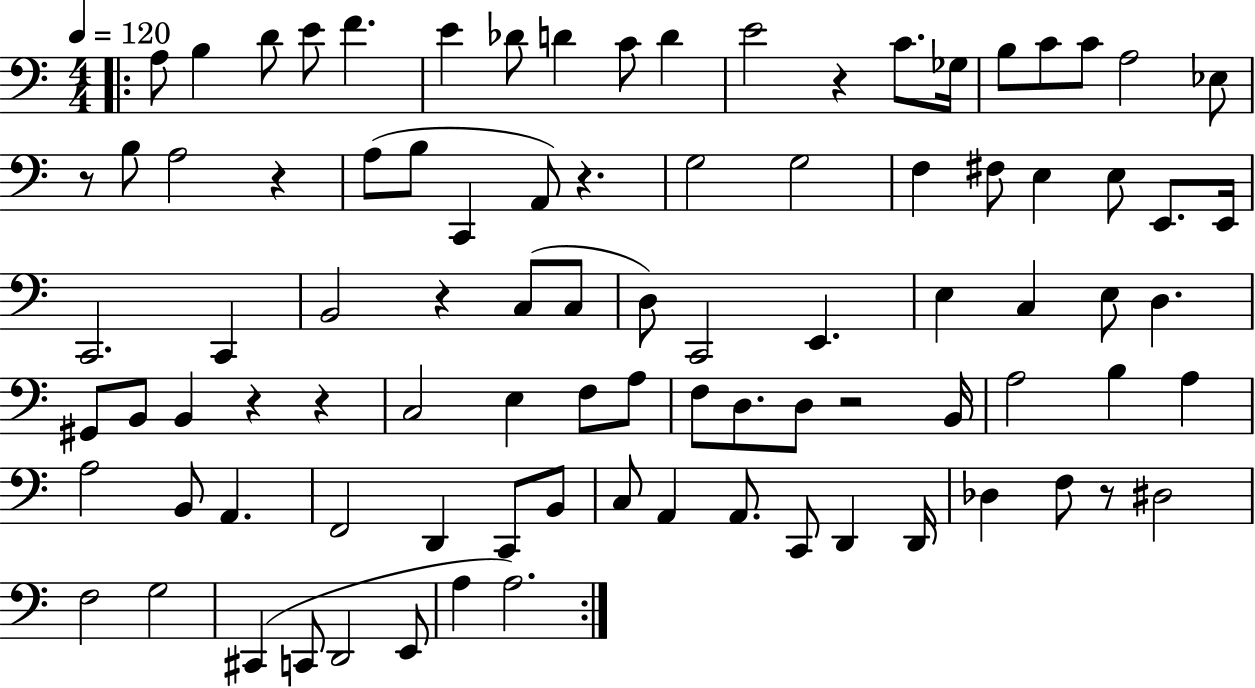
{
  \clef bass
  \numericTimeSignature
  \time 4/4
  \key c \major
  \tempo 4 = 120
  \repeat volta 2 { \bar ".|:" a8 b4 d'8 e'8 f'4. | e'4 des'8 d'4 c'8 d'4 | e'2 r4 c'8. ges16 | b8 c'8 c'8 a2 ees8 | \break r8 b8 a2 r4 | a8( b8 c,4 a,8) r4. | g2 g2 | f4 fis8 e4 e8 e,8. e,16 | \break c,2. c,4 | b,2 r4 c8( c8 | d8) c,2 e,4. | e4 c4 e8 d4. | \break gis,8 b,8 b,4 r4 r4 | c2 e4 f8 a8 | f8 d8. d8 r2 b,16 | a2 b4 a4 | \break a2 b,8 a,4. | f,2 d,4 c,8 b,8 | c8 a,4 a,8. c,8 d,4 d,16 | des4 f8 r8 dis2 | \break f2 g2 | cis,4( c,8 d,2 e,8 | a4 a2.) | }
}